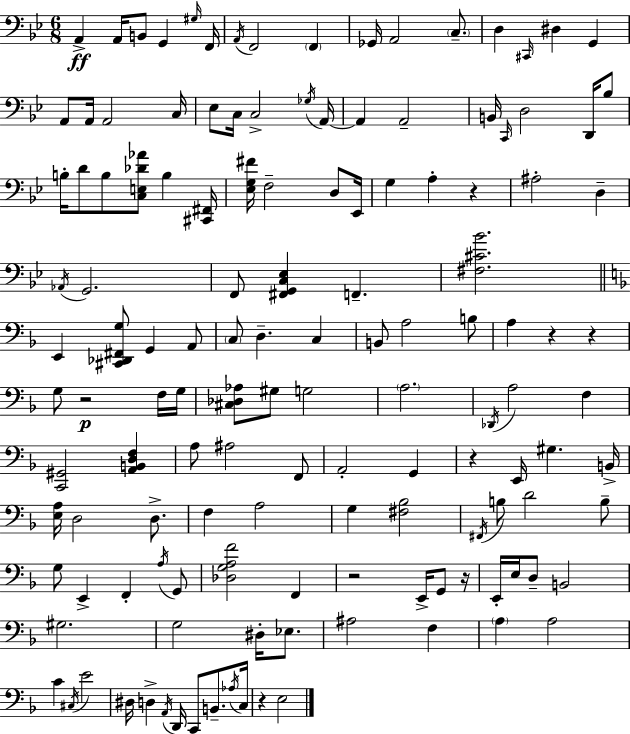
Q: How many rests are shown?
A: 8